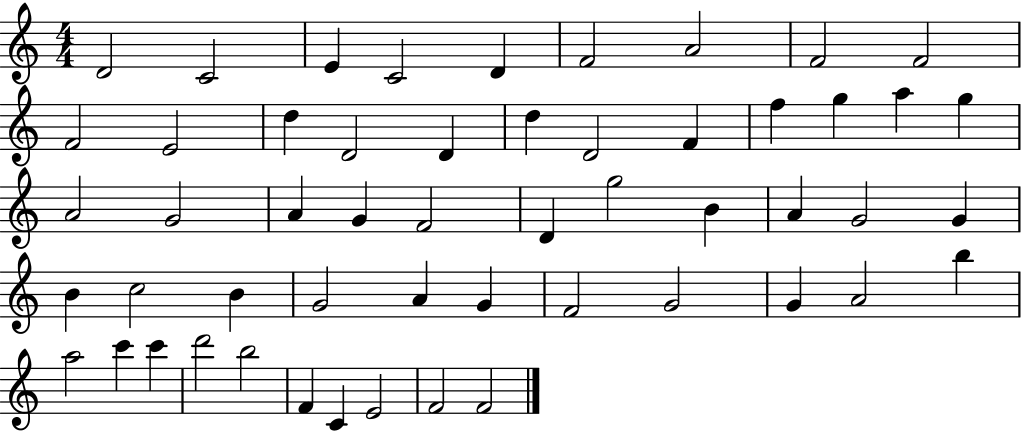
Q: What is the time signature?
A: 4/4